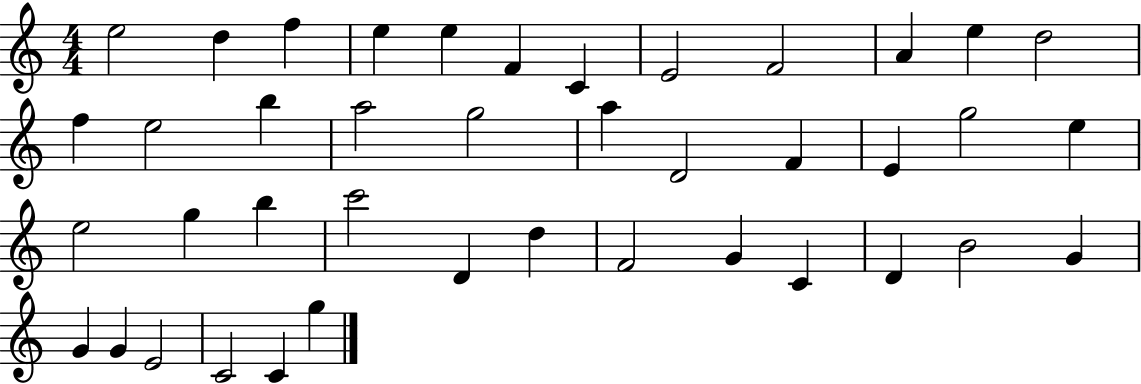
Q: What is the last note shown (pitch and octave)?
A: G5